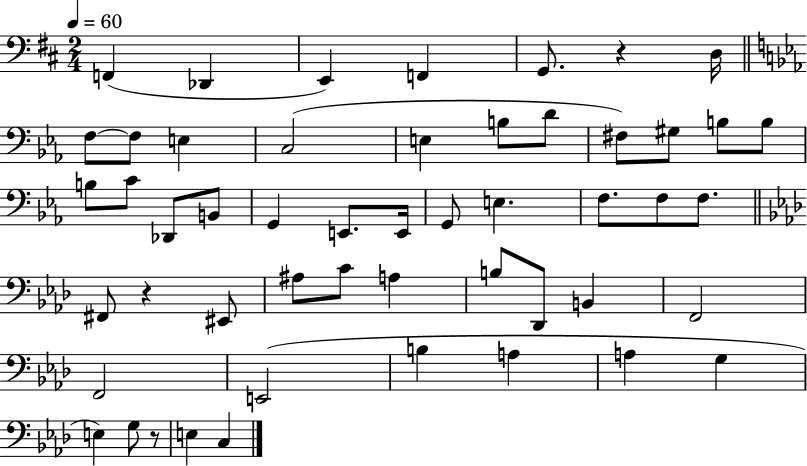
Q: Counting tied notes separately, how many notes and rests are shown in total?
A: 51